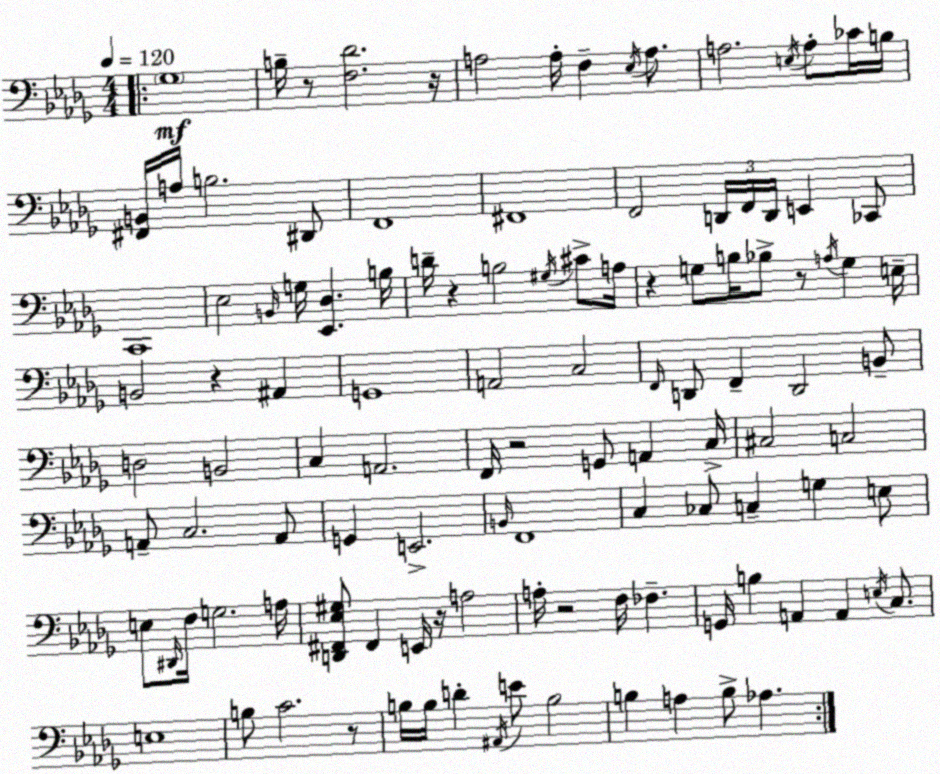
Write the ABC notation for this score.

X:1
T:
M:4/4
L:1/8
Q:1/4=120
K:Bbm clef=bass
|: !mf!G,8 | !tenuto!=B,/2 z [F,D]6 z/2 | =A,4 .=A,/2 !tenuto!F,2 {/E,/2} =A,3/2 | =A,6 {/=E,/2} .=A, _C/2 =B,/2 |
[^F,,=B,,]/2 =A,/2 =B,6 ^D,, | F,,8 | ^F,,8 | F,,4 (3=D,,/2 F,,/2 =D,,/2 =E,,2 _C,, |
C,,8 | E,4 {=B,,/2} =G,/2 [E,,D,]3 =B,/2 | !tenuto!=D/2 z2 =B,4 {/^G,/2} !accent!^C =A,/2 | z2 =G, =B,/2 !accent!_B, z {/=A,/2} =G,2 !tenuto!=E,/2 |
=B,,4 z2 ^A,,2 | =G,,8 | =A,,4 C,4 | {F,,/2} =D,, !tenuto!F,,2 =D,,4 !tenuto!=B,, |
=D,4 =B,,4 | C,2 =A,,6 | F,,/2 z4 =G,, =A,,2 !accent!C,/2 | ^C,4 =C,4 |
!tenuto!=A,, C,6 =A,, | =G,,2 !accent!=E,,6 | {=B,,/2} F,,8 | C,2 _C, !tenuto!=C,2 =G,2 =E, |
=E, {^D,,/2} F,/2 =G,6 =A,/2 | [=D,,^F,,E,^G,] ^F,,2 =E,,/2 z/2 =A,4 | .=A,/2 z4 F,/2 !tenuto!_F,3 | =G,,/2 =B,2 =A,,2 =A,,2 {/=E,/2} C,3/2 |
=E,8 | =B, C6 z | =B,/2 =B,/2 .=D2 {/^A,,/2} =E =B,4 | =B,2 =A,2 !accent!=B, _A,3 :|